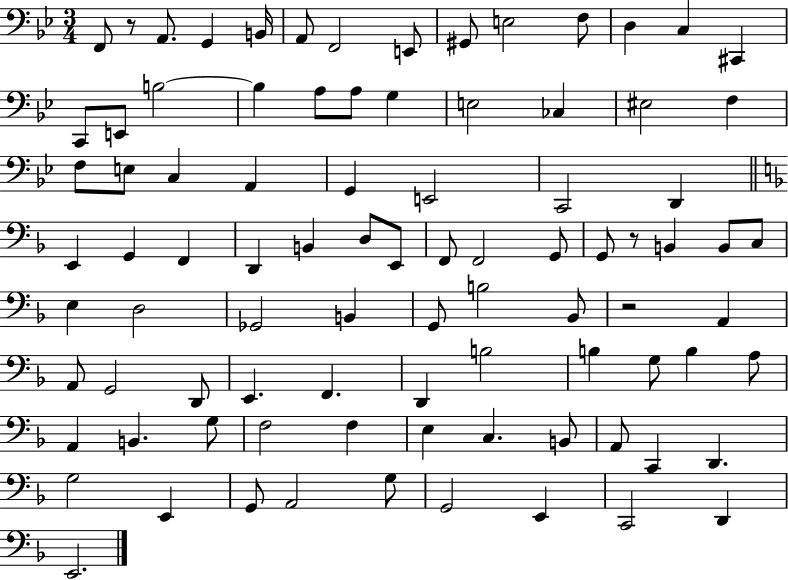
F2/e R/e A2/e. G2/q B2/s A2/e F2/h E2/e G#2/e E3/h F3/e D3/q C3/q C#2/q C2/e E2/e B3/h B3/q A3/e A3/e G3/q E3/h Cb3/q E#3/h F3/q F3/e E3/e C3/q A2/q G2/q E2/h C2/h D2/q E2/q G2/q F2/q D2/q B2/q D3/e E2/e F2/e F2/h G2/e G2/e R/e B2/q B2/e C3/e E3/q D3/h Gb2/h B2/q G2/e B3/h Bb2/e R/h A2/q A2/e G2/h D2/e E2/q. F2/q. D2/q B3/h B3/q G3/e B3/q A3/e A2/q B2/q. G3/e F3/h F3/q E3/q C3/q. B2/e A2/e C2/q D2/q. G3/h E2/q G2/e A2/h G3/e G2/h E2/q C2/h D2/q E2/h.